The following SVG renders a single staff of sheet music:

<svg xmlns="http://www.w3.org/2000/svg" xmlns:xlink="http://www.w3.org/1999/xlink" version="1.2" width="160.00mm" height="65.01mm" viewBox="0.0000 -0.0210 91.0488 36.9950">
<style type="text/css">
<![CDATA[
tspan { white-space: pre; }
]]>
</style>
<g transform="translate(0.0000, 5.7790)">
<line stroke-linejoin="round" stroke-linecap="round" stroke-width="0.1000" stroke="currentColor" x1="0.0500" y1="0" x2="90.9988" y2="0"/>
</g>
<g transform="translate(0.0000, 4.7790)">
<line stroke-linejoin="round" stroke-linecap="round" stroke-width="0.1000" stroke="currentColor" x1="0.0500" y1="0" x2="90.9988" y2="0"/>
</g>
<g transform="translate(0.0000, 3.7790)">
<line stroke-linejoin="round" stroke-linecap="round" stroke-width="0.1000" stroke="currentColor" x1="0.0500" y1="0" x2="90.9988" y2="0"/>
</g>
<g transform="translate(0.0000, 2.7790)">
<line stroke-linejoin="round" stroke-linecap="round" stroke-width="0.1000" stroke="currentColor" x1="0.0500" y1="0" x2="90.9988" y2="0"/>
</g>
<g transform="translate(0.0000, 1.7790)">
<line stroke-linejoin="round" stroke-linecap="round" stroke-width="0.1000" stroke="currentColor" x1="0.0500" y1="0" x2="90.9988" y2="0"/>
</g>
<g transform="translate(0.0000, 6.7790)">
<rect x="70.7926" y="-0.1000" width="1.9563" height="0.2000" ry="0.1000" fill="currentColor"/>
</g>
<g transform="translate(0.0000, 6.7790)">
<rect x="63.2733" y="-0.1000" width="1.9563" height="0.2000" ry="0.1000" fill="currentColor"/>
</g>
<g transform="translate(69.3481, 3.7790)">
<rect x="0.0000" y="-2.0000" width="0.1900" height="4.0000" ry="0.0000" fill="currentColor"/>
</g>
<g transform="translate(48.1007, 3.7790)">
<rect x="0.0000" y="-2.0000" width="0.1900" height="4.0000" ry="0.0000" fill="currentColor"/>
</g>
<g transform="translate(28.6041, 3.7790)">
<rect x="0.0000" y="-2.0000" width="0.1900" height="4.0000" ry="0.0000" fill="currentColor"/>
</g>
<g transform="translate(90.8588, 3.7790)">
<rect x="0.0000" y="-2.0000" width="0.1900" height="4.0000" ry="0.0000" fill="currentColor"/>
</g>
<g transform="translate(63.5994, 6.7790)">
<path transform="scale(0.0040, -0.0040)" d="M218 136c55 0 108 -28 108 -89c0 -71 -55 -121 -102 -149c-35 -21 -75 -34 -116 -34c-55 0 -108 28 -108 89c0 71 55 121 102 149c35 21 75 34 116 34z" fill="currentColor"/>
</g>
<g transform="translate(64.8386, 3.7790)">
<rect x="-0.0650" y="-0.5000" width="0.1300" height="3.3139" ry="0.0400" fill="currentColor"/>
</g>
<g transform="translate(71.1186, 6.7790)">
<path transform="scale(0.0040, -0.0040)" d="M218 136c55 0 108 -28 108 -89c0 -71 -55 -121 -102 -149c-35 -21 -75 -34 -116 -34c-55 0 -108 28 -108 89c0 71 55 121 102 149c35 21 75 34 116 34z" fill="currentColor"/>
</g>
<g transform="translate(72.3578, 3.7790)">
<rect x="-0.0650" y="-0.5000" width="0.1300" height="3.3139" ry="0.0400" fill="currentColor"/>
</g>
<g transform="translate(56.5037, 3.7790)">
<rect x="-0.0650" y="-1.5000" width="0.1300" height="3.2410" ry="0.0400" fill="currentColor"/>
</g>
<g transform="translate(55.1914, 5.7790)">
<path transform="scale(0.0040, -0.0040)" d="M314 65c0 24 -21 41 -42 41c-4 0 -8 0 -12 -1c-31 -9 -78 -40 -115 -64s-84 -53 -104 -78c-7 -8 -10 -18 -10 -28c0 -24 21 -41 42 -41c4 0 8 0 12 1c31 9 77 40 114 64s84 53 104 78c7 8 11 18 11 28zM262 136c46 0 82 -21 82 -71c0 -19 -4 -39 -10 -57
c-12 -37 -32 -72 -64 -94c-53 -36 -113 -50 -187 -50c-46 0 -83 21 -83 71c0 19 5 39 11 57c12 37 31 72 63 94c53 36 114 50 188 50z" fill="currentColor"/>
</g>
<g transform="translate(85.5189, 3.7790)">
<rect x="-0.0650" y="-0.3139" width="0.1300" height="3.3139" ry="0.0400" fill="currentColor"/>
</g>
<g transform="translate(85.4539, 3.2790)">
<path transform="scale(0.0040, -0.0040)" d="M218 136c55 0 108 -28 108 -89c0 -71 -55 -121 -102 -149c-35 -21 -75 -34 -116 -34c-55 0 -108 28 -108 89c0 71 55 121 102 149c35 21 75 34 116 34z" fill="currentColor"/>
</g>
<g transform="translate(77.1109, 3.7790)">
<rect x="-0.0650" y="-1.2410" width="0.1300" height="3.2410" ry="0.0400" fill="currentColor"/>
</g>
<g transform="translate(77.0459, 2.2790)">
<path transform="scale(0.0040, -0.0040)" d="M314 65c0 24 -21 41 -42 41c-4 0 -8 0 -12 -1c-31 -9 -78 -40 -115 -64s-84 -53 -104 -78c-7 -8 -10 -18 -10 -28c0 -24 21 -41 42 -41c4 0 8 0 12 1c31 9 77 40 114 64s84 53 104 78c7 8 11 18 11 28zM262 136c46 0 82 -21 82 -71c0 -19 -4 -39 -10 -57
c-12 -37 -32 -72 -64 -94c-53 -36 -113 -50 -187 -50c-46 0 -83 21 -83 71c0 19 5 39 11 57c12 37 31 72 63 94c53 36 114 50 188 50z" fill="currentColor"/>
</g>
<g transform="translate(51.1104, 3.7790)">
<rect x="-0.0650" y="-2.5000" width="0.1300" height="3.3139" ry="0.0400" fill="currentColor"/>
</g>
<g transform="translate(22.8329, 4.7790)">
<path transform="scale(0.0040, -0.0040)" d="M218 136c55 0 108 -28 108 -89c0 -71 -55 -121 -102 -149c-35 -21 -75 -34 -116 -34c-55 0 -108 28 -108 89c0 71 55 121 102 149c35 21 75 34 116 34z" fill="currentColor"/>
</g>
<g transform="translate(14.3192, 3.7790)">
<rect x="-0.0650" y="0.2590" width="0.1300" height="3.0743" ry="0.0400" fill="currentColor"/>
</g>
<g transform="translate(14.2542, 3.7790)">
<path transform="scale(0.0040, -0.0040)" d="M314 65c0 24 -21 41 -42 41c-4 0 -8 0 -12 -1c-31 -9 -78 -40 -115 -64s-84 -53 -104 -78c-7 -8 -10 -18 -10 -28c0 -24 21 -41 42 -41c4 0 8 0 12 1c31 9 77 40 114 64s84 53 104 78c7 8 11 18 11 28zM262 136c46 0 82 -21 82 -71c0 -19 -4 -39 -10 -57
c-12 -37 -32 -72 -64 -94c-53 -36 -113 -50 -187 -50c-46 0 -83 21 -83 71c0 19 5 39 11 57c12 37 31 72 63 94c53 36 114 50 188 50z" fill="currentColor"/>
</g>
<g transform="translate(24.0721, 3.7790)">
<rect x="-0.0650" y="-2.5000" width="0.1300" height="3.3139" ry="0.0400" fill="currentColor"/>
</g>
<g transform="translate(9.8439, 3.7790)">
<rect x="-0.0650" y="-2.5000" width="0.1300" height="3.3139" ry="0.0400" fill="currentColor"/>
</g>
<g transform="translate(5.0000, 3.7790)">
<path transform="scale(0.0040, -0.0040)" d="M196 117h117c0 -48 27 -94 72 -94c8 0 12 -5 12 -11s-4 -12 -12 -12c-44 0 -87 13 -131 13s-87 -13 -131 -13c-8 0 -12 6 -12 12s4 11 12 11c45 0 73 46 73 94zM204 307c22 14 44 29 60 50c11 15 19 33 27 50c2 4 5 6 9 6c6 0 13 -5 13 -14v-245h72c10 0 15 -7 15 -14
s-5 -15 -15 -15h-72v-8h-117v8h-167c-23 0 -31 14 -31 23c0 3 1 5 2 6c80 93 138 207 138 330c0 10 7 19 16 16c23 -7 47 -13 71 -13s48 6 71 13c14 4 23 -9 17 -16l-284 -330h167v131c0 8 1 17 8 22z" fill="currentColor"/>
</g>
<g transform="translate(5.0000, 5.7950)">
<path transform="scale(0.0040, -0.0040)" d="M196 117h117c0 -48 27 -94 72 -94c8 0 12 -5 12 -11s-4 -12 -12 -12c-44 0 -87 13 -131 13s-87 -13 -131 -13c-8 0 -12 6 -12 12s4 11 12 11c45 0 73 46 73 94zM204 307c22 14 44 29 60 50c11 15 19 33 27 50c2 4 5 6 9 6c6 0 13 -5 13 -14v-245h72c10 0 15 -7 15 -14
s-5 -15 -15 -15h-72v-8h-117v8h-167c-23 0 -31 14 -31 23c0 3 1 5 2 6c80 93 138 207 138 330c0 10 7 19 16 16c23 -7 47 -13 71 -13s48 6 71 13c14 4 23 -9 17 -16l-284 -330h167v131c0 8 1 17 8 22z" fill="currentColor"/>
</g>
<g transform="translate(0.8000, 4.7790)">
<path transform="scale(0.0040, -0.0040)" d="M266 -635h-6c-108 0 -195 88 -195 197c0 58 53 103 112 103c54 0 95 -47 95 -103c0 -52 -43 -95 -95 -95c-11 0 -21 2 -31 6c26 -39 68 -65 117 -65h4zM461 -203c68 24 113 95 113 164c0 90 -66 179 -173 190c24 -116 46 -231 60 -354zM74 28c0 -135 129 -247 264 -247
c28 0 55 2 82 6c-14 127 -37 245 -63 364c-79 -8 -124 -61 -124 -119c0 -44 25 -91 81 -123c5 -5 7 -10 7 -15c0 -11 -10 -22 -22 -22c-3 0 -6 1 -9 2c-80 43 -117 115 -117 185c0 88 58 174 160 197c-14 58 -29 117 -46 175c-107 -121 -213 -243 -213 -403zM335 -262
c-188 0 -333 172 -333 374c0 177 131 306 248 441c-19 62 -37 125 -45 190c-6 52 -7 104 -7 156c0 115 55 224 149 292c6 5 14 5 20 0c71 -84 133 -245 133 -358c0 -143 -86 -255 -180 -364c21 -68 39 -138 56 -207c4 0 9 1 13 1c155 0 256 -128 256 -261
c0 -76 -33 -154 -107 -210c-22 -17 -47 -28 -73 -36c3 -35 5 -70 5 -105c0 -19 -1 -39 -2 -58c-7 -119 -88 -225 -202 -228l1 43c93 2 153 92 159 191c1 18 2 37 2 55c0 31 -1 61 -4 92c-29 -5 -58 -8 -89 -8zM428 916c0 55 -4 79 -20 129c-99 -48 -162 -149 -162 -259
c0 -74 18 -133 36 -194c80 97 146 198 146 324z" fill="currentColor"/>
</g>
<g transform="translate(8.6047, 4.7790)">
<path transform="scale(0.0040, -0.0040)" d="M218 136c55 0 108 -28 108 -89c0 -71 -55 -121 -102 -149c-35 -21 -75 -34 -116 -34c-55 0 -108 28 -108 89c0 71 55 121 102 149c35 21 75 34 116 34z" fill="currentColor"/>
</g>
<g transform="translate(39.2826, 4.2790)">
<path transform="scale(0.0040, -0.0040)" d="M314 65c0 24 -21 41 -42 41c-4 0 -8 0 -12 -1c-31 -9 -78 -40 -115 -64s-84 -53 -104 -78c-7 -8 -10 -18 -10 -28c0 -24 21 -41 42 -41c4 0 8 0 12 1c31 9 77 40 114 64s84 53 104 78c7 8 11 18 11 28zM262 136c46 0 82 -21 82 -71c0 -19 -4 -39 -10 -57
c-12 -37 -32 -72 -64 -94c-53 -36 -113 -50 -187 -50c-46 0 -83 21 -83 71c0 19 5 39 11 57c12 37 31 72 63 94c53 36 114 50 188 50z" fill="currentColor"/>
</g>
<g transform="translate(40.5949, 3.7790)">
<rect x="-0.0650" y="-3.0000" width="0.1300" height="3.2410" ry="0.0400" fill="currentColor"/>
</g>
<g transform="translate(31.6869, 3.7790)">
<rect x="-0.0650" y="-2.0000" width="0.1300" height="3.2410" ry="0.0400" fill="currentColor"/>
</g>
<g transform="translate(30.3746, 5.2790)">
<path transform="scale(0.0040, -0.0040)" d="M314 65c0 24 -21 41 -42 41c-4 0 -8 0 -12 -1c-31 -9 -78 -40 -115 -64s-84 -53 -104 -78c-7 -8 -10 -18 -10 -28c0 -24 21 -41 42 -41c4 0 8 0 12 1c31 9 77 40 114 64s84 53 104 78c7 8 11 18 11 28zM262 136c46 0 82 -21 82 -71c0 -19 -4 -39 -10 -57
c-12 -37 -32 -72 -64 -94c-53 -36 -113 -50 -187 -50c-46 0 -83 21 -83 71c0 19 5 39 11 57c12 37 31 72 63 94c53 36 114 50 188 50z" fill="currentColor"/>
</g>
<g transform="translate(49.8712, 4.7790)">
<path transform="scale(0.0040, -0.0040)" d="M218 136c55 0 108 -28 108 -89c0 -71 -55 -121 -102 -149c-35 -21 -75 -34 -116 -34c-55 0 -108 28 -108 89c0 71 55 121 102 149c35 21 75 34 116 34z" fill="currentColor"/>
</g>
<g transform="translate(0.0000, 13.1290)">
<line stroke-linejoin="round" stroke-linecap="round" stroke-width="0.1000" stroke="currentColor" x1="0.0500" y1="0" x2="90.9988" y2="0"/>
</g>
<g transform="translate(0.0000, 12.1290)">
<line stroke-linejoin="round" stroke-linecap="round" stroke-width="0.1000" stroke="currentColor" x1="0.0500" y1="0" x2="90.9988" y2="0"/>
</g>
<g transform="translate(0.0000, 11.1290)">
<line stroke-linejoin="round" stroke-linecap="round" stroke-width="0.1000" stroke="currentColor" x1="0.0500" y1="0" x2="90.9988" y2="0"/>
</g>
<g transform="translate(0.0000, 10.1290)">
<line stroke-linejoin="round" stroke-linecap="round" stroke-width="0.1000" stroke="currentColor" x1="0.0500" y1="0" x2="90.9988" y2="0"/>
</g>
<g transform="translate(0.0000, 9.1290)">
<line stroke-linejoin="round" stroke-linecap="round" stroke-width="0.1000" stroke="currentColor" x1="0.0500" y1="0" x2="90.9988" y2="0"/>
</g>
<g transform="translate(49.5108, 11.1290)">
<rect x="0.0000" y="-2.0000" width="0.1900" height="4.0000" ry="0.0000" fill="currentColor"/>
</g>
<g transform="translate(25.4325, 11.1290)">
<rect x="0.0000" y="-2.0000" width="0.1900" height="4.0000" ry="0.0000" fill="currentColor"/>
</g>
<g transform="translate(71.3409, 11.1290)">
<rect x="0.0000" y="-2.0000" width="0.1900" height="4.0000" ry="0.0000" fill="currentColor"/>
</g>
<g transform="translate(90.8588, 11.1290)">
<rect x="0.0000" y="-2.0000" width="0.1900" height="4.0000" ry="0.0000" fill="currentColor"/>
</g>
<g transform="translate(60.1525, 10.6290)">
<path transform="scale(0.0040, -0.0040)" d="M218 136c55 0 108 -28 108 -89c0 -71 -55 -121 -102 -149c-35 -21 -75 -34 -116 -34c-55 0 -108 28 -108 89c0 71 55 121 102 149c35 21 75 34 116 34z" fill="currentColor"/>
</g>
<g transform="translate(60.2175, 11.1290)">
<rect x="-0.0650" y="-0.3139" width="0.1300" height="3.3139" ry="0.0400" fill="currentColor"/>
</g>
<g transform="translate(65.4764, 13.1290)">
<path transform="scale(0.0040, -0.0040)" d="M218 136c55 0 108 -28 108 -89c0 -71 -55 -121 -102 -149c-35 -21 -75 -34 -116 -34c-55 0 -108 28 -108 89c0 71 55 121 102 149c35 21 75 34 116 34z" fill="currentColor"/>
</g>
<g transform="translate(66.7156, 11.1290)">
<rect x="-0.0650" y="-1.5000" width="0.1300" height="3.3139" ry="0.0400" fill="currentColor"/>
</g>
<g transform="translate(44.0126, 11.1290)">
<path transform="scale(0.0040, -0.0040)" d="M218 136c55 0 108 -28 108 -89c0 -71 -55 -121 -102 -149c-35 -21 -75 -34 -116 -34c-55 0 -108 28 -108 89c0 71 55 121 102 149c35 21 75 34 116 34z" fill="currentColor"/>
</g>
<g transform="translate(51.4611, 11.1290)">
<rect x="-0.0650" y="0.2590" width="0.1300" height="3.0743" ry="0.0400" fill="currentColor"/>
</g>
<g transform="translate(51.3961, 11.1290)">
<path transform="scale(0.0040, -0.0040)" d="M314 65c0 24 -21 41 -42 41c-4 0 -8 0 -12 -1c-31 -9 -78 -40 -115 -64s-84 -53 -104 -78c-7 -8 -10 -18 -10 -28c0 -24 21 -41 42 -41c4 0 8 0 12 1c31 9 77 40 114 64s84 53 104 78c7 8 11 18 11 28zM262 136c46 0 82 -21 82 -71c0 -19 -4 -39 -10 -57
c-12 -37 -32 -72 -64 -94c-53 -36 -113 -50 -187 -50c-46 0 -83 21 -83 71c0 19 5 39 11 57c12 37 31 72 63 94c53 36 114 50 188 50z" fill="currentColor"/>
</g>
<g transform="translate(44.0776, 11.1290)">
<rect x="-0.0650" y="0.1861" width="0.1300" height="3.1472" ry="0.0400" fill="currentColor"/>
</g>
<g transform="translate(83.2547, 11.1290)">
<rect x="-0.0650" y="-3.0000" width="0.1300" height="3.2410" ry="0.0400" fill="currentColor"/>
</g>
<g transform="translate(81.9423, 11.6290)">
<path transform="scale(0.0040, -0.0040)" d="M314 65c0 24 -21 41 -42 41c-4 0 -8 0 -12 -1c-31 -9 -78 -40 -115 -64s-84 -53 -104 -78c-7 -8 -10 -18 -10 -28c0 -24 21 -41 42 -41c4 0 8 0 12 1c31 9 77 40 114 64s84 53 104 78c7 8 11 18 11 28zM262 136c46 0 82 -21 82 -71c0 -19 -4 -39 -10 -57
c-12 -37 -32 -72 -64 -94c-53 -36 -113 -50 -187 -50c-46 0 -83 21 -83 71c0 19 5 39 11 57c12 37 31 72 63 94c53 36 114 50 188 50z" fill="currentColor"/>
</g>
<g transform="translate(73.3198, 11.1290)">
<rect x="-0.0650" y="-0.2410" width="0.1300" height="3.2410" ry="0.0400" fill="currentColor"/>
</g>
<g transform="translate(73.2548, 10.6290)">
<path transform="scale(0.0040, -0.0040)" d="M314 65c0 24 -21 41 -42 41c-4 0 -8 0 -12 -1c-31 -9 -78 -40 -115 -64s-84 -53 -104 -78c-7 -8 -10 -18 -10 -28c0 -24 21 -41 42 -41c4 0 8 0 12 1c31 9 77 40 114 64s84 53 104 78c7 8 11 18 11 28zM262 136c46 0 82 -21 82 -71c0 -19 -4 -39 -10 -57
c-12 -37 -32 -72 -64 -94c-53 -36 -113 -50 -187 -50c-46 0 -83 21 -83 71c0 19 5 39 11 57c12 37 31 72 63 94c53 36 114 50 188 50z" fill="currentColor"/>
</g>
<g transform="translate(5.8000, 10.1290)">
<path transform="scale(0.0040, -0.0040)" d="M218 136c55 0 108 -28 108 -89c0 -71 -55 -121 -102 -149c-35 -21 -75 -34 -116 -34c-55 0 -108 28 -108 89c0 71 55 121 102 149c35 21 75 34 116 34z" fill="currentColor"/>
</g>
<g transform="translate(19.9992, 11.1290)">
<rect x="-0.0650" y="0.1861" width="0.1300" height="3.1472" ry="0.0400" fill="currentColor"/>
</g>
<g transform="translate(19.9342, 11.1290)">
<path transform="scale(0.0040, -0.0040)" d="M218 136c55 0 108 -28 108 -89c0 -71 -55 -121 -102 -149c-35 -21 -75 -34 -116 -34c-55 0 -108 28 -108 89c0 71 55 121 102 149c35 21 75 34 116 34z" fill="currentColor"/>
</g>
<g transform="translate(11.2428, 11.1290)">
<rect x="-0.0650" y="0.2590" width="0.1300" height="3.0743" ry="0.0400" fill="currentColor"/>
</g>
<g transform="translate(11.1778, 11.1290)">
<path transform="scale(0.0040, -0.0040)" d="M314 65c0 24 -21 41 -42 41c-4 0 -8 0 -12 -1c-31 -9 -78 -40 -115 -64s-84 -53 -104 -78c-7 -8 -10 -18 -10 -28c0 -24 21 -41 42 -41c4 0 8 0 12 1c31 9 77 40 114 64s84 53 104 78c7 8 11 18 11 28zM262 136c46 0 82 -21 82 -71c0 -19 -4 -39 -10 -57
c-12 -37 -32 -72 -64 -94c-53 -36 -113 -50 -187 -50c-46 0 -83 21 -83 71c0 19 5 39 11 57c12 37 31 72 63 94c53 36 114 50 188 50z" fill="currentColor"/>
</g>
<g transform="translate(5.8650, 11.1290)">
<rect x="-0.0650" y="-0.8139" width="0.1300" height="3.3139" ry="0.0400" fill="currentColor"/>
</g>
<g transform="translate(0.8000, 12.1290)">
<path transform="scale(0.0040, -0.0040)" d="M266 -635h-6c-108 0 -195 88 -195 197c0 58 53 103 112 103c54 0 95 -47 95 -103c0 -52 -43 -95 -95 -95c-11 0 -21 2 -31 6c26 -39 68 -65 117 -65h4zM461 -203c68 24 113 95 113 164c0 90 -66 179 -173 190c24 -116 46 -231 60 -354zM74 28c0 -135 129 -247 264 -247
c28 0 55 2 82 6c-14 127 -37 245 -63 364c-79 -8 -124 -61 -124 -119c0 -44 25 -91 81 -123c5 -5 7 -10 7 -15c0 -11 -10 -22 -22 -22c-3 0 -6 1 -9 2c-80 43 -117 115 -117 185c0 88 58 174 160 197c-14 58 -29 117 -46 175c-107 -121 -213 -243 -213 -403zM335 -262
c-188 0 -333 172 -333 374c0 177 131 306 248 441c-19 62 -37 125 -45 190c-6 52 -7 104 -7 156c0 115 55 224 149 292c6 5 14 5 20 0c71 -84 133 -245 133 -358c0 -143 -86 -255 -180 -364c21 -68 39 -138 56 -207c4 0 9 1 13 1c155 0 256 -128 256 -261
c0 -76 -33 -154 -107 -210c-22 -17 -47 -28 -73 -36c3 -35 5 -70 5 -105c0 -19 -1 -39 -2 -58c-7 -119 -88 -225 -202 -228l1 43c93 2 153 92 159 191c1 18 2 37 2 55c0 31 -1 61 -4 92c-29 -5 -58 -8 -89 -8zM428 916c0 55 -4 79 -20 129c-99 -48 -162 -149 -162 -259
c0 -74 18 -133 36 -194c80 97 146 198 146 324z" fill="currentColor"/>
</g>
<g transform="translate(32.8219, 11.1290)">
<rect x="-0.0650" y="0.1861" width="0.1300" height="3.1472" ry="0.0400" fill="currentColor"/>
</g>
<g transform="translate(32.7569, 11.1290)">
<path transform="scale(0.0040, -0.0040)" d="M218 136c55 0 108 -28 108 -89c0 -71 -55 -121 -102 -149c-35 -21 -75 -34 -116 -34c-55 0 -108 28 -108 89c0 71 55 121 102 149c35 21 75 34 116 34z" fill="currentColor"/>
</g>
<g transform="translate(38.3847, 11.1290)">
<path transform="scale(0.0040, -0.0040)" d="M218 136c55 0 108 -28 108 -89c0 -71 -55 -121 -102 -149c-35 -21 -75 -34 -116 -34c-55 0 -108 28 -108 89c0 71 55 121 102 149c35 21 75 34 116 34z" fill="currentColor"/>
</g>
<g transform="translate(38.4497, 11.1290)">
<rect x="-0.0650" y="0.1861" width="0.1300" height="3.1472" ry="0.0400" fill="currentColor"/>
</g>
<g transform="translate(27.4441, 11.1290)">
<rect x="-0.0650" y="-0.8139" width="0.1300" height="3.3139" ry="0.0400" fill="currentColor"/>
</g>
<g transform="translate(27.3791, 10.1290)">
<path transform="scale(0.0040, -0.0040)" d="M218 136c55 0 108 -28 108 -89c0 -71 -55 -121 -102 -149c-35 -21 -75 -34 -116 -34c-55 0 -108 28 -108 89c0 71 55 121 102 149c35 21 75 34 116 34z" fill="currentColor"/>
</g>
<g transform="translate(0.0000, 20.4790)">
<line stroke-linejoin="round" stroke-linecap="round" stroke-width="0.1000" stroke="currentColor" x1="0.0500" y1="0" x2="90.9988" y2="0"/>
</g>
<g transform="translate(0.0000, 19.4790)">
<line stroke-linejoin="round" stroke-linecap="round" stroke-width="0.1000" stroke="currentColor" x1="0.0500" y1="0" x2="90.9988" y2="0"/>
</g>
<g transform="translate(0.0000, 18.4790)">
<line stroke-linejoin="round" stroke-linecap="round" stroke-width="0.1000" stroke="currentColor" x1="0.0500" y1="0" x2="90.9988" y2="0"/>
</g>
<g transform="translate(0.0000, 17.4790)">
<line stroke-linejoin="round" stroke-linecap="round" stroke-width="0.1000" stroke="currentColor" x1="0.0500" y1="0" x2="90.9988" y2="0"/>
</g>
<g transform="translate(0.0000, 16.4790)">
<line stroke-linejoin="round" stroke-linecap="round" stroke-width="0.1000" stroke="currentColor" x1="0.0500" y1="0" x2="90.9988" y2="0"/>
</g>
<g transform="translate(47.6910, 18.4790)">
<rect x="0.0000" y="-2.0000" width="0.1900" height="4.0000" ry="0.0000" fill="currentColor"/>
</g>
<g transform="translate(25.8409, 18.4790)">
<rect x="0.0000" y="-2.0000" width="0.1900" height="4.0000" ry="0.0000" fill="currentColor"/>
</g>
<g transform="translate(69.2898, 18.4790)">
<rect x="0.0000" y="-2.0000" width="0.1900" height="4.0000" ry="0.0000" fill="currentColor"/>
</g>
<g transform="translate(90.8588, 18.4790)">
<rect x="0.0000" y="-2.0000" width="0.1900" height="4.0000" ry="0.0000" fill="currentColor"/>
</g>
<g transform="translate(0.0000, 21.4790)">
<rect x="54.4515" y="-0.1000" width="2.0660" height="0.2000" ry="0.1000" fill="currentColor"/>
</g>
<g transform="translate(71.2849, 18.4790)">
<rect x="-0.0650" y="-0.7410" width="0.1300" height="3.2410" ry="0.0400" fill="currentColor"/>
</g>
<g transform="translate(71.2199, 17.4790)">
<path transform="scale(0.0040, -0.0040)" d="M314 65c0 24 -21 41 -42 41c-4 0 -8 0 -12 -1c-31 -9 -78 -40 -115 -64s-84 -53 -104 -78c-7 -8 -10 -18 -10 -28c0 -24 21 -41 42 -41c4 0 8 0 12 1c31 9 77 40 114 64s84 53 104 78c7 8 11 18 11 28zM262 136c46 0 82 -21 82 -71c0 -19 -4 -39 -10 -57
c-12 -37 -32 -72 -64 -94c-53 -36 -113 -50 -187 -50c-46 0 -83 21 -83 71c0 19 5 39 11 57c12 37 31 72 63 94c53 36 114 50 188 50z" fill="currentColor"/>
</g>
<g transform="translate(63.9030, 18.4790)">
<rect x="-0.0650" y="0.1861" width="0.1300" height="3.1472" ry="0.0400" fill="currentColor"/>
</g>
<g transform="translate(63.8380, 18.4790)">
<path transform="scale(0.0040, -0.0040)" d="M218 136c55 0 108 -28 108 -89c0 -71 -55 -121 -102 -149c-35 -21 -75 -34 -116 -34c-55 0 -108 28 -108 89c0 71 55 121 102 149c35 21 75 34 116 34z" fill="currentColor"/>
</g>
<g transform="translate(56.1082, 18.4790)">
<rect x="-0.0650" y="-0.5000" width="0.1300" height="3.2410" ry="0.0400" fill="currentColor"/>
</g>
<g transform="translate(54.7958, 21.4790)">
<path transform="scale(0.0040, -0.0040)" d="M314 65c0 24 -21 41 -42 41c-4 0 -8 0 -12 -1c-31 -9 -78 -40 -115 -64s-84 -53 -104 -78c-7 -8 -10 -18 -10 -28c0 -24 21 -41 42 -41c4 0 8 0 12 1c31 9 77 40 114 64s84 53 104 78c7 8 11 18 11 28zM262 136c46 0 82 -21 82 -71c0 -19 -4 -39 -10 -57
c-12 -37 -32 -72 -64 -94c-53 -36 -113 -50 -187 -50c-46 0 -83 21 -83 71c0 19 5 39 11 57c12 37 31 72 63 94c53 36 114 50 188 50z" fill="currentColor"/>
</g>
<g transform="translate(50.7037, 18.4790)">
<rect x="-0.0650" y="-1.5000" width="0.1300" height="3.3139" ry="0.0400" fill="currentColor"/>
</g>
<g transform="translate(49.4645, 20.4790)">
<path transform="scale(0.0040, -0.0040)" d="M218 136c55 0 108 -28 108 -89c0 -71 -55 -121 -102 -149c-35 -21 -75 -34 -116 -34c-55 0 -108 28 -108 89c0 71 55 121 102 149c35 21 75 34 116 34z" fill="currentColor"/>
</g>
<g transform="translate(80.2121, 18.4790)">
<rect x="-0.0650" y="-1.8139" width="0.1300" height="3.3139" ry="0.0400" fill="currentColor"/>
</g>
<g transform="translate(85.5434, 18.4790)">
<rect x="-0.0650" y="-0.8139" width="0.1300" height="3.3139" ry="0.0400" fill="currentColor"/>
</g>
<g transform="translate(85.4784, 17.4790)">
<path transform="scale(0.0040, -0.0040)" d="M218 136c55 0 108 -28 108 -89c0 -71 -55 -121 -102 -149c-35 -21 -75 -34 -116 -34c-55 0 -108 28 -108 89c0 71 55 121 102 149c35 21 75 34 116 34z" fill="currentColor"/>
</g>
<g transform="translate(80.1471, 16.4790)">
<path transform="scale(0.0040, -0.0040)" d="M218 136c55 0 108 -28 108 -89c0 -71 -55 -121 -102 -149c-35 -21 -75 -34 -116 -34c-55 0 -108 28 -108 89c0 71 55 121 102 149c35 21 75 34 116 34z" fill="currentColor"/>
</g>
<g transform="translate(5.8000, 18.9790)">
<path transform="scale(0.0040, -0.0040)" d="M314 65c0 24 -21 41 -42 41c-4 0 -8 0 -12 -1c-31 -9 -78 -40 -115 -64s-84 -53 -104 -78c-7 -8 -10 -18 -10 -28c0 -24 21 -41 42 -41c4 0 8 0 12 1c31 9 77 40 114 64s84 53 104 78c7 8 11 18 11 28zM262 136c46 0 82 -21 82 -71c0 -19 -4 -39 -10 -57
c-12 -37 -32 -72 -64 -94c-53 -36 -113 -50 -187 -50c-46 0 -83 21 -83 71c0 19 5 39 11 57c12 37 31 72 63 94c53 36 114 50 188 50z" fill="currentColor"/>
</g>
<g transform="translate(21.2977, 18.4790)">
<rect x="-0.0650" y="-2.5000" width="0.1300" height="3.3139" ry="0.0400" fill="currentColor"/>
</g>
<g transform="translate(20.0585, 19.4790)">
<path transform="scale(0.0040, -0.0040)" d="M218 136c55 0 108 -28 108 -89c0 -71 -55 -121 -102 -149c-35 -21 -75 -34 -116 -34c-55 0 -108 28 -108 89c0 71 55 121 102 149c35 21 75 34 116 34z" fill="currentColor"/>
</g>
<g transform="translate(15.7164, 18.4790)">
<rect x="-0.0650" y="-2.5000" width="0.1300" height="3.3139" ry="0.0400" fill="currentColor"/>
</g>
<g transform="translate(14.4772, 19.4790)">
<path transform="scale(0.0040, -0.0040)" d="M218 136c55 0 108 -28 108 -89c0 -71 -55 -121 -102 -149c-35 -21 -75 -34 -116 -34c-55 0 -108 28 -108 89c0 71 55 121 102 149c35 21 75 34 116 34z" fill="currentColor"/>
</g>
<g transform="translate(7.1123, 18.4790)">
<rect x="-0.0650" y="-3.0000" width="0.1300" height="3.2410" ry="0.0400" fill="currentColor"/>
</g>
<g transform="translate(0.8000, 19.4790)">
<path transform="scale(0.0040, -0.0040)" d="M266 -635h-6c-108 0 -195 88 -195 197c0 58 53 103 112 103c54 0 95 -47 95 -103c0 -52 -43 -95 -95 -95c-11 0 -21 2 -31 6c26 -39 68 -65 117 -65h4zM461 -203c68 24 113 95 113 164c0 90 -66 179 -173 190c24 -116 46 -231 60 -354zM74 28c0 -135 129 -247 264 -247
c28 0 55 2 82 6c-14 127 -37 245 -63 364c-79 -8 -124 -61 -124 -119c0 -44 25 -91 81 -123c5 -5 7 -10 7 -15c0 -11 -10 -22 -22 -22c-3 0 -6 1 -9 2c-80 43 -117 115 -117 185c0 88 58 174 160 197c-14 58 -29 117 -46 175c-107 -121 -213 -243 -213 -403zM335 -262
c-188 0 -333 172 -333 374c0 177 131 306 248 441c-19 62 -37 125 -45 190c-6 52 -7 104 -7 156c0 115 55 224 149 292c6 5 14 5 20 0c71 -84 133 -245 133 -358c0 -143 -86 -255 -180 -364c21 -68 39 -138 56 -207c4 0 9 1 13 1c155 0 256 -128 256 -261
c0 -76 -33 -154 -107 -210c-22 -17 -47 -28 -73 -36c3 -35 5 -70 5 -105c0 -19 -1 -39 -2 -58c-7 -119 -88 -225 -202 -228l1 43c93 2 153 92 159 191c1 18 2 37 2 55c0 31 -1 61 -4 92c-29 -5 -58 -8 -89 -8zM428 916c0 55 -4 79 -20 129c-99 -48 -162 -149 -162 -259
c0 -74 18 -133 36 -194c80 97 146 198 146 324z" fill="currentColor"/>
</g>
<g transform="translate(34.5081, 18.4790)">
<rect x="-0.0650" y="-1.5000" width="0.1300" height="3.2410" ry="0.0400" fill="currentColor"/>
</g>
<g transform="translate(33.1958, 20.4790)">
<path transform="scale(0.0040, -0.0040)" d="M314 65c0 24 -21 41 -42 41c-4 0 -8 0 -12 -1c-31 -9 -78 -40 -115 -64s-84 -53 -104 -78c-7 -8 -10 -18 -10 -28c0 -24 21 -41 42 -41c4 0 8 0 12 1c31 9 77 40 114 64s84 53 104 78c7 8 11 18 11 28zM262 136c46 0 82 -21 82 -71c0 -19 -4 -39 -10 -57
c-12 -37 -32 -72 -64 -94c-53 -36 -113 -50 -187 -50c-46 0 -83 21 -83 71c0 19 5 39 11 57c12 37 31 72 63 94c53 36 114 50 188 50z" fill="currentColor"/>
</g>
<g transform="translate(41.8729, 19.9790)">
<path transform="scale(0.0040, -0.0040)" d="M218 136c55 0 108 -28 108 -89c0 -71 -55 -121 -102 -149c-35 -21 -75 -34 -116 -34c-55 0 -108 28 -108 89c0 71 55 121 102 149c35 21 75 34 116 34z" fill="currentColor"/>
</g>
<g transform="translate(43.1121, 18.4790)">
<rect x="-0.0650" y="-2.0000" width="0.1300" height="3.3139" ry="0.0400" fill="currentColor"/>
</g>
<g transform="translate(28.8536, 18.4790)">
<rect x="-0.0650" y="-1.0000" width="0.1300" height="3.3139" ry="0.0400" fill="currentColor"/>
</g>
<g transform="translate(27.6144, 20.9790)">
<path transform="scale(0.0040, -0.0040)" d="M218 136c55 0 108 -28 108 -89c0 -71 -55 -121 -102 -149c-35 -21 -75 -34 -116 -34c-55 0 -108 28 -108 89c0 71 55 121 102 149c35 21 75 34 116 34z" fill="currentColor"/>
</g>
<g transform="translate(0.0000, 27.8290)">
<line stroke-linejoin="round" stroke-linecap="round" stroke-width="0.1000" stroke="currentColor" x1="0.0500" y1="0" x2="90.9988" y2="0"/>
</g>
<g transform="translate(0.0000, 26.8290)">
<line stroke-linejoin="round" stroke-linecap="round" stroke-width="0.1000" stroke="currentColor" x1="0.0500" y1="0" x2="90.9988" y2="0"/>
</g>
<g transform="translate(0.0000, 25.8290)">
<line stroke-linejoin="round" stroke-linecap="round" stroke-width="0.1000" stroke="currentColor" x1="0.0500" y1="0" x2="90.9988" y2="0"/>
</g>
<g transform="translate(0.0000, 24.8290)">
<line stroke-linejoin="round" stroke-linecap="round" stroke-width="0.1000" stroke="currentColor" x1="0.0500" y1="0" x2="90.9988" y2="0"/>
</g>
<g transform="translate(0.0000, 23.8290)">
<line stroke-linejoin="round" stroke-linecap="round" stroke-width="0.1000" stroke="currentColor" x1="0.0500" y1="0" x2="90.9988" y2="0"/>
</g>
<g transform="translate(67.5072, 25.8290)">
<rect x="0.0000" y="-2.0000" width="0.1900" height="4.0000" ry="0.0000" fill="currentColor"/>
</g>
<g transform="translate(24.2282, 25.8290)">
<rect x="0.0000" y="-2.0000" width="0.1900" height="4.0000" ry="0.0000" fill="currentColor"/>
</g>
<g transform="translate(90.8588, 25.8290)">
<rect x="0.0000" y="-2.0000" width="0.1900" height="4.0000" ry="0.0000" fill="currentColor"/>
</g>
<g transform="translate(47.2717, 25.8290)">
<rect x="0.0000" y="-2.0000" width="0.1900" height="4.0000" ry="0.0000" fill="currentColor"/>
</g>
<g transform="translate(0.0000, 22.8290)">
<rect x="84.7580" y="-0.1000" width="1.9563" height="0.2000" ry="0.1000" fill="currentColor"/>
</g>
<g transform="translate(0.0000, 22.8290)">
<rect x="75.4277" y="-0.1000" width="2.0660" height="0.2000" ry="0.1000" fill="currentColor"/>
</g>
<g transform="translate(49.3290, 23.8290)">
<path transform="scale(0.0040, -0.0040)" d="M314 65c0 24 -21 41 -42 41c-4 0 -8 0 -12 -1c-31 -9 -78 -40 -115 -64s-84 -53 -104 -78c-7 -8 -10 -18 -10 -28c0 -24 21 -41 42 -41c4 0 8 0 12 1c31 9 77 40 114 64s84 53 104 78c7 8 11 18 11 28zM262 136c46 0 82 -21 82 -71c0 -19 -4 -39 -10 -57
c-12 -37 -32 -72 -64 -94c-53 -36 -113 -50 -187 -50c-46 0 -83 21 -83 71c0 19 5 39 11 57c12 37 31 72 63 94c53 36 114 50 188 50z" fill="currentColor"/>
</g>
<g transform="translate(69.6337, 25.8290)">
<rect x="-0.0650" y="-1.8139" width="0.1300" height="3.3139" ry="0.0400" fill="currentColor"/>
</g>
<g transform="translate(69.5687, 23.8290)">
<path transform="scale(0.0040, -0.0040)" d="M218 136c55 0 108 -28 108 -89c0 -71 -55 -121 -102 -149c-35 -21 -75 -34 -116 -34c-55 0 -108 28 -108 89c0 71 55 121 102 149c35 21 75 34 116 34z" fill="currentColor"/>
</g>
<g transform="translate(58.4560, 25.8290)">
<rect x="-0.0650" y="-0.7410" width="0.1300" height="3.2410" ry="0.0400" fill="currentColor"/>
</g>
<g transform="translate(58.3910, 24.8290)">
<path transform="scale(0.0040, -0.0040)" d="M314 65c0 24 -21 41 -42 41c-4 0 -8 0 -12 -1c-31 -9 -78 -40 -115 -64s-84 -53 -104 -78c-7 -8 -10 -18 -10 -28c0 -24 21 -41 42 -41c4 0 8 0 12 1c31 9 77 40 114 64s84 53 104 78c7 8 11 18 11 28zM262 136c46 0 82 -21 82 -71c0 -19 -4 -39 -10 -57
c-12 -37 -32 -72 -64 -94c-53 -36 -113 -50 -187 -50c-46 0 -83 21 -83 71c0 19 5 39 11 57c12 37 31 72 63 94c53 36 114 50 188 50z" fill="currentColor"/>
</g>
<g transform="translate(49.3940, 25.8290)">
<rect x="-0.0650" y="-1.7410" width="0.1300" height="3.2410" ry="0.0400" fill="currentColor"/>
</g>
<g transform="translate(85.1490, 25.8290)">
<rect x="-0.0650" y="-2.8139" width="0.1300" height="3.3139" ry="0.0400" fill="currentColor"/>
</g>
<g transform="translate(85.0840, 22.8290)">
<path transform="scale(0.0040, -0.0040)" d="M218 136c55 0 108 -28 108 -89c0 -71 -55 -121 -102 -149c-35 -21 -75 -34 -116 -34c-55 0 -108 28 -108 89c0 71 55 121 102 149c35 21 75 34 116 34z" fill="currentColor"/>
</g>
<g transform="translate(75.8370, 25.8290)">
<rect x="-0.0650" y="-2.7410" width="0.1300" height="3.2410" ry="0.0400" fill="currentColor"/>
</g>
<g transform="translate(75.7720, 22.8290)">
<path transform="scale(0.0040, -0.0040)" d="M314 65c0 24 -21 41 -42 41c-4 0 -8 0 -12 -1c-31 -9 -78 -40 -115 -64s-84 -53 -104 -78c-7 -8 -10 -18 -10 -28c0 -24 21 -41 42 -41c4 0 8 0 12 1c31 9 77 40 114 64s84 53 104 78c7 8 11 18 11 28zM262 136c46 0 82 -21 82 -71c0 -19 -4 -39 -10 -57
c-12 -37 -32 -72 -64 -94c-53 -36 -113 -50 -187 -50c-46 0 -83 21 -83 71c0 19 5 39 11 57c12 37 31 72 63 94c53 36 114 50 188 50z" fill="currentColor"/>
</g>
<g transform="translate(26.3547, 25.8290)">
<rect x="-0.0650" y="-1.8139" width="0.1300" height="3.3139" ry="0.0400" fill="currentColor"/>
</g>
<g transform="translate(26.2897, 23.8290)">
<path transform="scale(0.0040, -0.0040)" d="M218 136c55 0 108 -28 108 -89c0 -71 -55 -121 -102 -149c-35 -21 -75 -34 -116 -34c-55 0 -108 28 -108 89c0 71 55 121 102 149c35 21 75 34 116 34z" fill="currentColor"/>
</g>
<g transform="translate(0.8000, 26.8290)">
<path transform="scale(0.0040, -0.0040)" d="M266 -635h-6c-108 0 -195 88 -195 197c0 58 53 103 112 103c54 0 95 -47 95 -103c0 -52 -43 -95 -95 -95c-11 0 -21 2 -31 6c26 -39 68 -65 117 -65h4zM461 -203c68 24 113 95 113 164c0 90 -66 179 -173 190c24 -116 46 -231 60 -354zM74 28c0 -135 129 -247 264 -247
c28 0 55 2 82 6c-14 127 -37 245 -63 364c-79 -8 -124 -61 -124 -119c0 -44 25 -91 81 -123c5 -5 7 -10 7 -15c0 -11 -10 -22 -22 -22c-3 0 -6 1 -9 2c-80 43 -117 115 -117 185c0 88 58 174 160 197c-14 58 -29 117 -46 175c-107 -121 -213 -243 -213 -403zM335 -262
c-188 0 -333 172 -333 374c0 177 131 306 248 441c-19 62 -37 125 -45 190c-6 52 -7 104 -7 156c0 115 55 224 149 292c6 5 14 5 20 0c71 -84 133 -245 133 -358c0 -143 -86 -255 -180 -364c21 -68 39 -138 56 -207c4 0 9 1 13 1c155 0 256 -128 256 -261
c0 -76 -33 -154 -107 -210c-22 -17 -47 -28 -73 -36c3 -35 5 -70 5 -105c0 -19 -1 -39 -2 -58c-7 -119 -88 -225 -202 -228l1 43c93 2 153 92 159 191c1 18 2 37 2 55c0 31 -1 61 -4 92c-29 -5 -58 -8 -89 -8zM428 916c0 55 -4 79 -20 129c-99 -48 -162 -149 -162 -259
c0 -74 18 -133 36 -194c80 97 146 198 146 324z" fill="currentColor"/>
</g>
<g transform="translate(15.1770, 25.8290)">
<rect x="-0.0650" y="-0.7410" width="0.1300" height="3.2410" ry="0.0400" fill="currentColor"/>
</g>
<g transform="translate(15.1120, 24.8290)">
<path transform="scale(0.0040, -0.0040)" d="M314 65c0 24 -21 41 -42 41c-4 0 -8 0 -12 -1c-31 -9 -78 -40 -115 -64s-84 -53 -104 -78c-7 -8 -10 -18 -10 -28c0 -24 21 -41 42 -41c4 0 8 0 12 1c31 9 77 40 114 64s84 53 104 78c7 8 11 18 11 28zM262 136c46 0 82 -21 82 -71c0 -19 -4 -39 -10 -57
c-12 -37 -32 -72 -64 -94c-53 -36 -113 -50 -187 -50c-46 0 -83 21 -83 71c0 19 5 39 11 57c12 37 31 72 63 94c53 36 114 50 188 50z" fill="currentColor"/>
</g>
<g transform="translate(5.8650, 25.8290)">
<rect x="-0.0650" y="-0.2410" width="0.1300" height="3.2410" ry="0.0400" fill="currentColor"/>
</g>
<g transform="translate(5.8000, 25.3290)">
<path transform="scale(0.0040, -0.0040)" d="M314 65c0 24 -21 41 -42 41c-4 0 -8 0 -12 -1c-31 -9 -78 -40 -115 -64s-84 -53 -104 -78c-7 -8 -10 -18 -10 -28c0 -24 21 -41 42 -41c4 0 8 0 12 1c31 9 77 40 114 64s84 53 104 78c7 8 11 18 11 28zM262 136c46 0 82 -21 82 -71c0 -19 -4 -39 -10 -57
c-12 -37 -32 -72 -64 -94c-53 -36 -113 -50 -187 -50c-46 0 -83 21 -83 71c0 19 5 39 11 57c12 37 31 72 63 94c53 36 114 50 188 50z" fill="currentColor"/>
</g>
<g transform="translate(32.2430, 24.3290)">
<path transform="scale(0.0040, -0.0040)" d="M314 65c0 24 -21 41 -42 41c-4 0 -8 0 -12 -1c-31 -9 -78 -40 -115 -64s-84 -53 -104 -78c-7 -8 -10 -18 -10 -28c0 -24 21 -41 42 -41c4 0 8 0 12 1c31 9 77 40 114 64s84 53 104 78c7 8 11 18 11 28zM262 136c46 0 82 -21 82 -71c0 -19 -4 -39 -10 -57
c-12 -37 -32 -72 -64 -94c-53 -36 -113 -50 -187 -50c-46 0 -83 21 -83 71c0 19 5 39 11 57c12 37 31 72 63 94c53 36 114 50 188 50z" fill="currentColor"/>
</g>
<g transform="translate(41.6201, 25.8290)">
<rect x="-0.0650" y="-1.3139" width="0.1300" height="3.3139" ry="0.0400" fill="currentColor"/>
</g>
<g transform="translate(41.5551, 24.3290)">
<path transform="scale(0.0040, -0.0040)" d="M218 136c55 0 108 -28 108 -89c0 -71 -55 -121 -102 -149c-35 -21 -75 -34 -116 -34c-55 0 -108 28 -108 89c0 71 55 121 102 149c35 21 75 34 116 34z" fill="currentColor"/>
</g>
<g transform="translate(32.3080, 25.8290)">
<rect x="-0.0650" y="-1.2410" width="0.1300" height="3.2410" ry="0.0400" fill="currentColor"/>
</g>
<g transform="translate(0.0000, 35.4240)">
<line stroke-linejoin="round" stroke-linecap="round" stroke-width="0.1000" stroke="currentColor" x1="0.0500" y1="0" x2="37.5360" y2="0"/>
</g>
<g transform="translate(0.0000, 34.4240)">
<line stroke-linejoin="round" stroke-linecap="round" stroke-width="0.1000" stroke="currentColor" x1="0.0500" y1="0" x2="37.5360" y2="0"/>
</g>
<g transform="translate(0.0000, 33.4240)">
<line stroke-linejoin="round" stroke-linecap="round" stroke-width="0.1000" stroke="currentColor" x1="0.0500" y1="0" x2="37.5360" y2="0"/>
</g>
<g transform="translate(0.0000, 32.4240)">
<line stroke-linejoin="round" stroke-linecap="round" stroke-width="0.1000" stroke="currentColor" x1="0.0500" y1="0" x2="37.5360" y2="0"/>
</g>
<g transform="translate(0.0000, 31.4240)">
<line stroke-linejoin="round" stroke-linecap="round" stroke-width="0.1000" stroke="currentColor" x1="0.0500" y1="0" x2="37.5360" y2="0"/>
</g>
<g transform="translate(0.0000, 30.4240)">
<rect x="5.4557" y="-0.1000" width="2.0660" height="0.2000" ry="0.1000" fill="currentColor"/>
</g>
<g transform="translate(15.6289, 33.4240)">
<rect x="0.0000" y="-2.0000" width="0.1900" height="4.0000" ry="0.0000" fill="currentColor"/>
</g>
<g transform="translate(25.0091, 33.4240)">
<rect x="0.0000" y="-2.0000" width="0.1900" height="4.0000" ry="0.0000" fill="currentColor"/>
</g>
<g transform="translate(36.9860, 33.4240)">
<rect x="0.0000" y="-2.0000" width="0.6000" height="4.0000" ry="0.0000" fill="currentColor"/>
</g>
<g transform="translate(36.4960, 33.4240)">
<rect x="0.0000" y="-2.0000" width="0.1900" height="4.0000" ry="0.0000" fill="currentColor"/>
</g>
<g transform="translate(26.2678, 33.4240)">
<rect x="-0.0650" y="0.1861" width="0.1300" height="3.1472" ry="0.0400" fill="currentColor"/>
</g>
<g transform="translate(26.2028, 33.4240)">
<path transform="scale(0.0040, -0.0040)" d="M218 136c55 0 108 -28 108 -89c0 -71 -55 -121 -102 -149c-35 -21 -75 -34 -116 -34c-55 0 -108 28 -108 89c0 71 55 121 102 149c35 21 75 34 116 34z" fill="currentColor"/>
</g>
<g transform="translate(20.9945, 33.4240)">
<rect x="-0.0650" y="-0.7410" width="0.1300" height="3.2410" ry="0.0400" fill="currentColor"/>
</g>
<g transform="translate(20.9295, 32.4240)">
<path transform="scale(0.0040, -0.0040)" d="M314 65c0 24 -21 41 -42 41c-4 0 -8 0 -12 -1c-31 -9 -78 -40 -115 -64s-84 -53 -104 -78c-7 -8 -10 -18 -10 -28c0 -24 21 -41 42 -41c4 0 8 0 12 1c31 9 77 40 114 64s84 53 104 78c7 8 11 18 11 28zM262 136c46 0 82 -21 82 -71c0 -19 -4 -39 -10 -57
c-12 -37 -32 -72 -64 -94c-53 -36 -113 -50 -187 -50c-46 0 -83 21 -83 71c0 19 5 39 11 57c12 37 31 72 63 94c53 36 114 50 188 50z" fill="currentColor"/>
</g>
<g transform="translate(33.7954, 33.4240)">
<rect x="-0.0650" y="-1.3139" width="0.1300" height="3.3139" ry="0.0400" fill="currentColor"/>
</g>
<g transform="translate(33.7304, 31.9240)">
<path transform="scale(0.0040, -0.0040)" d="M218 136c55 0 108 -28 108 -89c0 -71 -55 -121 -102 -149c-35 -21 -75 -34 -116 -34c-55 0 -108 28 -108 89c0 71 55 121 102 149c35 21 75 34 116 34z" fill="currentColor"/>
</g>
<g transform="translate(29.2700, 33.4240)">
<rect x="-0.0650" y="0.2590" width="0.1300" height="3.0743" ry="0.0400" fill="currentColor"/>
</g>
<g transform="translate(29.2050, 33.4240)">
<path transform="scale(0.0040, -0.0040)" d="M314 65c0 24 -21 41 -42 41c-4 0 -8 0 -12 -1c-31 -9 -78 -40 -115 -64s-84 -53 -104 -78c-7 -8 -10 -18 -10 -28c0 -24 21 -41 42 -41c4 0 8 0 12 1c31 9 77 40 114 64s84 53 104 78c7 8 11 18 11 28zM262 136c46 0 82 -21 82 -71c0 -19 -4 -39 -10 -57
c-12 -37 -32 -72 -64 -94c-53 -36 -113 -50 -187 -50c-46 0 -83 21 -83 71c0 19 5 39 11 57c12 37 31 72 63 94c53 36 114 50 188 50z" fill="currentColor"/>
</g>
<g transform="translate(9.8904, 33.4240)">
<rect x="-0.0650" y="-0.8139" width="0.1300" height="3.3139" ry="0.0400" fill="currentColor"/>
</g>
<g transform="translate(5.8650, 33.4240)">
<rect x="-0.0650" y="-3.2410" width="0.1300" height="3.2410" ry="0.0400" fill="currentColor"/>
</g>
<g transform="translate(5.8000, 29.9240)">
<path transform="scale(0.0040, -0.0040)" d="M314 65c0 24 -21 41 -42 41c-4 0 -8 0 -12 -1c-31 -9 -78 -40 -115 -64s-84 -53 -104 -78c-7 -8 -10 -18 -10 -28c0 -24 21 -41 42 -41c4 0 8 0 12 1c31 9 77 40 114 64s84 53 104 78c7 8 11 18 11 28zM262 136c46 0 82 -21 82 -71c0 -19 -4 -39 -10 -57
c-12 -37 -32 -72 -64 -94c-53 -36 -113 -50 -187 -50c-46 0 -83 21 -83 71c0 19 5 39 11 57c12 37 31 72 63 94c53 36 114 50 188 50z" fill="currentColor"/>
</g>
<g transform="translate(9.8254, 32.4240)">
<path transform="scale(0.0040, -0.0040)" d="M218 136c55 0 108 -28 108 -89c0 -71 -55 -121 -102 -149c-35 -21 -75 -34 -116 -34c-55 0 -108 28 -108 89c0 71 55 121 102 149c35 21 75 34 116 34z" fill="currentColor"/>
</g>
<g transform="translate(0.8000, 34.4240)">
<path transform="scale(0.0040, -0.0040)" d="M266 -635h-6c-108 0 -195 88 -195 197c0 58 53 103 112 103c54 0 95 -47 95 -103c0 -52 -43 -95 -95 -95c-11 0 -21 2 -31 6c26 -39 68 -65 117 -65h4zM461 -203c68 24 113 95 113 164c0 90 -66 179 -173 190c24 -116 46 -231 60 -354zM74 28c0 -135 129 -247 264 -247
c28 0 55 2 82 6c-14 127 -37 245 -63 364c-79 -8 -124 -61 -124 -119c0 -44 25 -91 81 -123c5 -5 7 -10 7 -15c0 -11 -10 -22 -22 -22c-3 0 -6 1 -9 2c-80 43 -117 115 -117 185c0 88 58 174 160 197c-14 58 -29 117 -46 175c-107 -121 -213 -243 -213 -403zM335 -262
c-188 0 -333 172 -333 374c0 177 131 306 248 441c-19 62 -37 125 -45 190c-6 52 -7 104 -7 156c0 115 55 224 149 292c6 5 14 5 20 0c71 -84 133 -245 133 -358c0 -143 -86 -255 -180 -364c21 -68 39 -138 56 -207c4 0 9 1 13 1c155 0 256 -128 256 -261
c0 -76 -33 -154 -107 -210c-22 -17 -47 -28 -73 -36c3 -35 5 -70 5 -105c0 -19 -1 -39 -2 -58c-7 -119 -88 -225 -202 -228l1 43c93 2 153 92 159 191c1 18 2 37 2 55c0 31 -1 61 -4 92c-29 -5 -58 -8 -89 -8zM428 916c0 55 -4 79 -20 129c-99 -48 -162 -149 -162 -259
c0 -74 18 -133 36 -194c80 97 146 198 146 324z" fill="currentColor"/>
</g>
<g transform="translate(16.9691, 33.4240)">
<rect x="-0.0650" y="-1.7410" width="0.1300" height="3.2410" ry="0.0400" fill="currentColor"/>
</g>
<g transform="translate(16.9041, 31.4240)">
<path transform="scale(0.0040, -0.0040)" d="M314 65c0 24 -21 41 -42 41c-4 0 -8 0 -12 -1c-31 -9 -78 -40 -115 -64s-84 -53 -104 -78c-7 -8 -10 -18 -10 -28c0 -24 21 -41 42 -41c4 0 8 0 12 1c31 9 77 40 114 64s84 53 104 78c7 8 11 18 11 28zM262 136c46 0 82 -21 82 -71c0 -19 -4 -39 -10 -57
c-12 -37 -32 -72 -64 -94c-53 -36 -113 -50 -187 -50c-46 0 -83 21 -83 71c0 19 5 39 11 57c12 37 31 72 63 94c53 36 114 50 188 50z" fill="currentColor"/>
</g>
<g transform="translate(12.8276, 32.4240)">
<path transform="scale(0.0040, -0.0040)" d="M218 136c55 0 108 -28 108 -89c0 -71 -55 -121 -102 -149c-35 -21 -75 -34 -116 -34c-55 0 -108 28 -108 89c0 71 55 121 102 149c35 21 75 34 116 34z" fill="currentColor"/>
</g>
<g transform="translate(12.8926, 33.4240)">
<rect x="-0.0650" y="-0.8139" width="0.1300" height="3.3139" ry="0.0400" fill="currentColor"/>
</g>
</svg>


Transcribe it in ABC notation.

X:1
T:
M:4/4
L:1/8
K:C
G2 B4 G2 | F4 A4 | G2 E4 C2 | C2 e4 c2 |
d2 B4 B2 | d2 B2 B2 B2 | B4 c2 E2 | c4 A4 |
A4 G2 G2 | D2 E4 F2 | E2 C4 B2 | d4 f2 d2 |
c4 d4 | f2 e4 e2 | f4 d4 | f2 a4 a2 |
b4 d2 d2 | f4 d4 | B2 B4 e2 |]